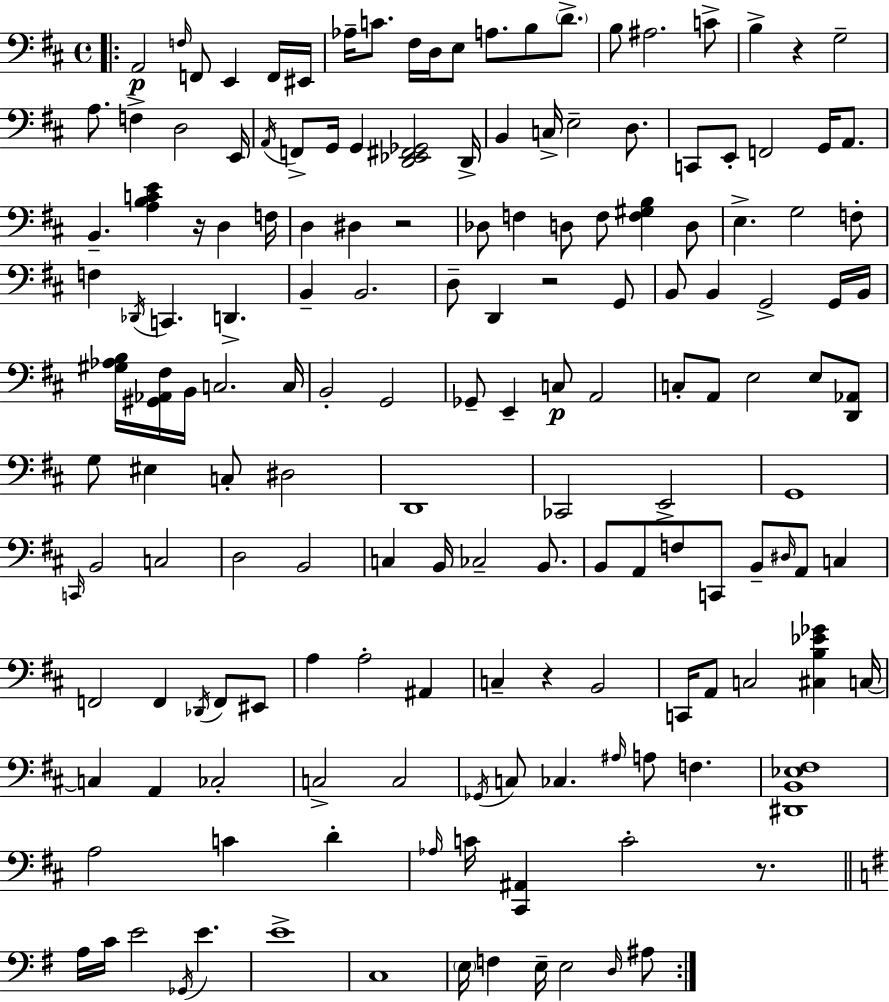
A2/h {F3/s} F2/e E2/q F2/s E#2/s Ab3/s C4/e. F#3/s D3/s E3/e A3/e. B3/e D4/e. B3/e A#3/h. C4/e B3/q R/q G3/h A3/e. F3/q D3/h E2/s {A2/s} F2/e G2/s G2/q [D2,Eb2,F#2,Gb2]/h D2/s B2/q C3/s E3/h D3/e. C2/e E2/e F2/h G2/s A2/e. B2/q. [A3,B3,C4,E4]/q R/s D3/q F3/s D3/q D#3/q R/h Db3/e F3/q D3/e F3/e [F3,G#3,B3]/q D3/e E3/q. G3/h F3/e F3/q {Db2/s} C2/q. D2/q. B2/q B2/h. D3/e D2/q R/h G2/e B2/e B2/q G2/h G2/s B2/s [G#3,Ab3,B3]/s [G#2,Ab2,F#3]/s B2/s C3/h. C3/s B2/h G2/h Gb2/e E2/q C3/e A2/h C3/e A2/e E3/h E3/e [D2,Ab2]/e G3/e E#3/q C3/e D#3/h D2/w Cb2/h E2/h G2/w {C2/s} B2/h C3/h D3/h B2/h C3/q B2/s Cb3/h B2/e. B2/e A2/e F3/e C2/e B2/e {D#3/s} A2/e C3/q F2/h F2/q {Db2/s} F2/e E#2/e A3/q A3/h A#2/q C3/q R/q B2/h C2/s A2/e C3/h [C#3,B3,Eb4,Gb4]/q C3/s C3/q A2/q Cb3/h C3/h C3/h {Gb2/s} C3/e Cb3/q. {A#3/s} A3/e F3/q. [D#2,B2,Eb3,F#3]/w A3/h C4/q D4/q {Ab3/s} C4/s [C#2,A#2]/q C4/h R/e. A3/s C4/s E4/h {Gb2/s} E4/q. E4/w C3/w E3/s F3/q E3/s E3/h {D3/s} A#3/e